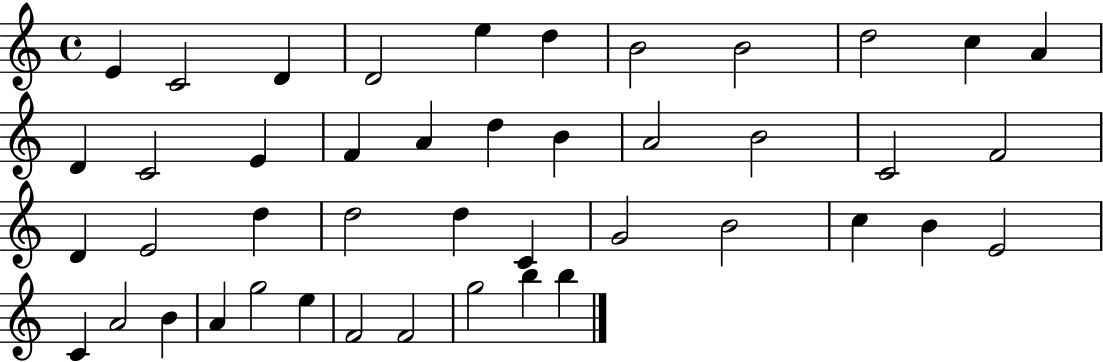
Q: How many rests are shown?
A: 0